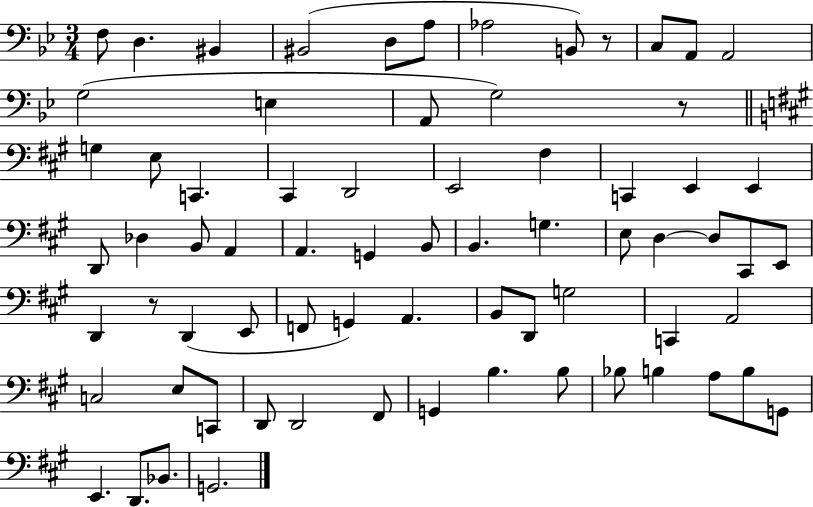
{
  \clef bass
  \numericTimeSignature
  \time 3/4
  \key bes \major
  f8 d4. bis,4 | bis,2( d8 a8 | aes2 b,8) r8 | c8 a,8 a,2 | \break g2( e4 | a,8 g2) r8 | \bar "||" \break \key a \major g4 e8 c,4. | cis,4 d,2 | e,2 fis4 | c,4 e,4 e,4 | \break d,8 des4 b,8 a,4 | a,4. g,4 b,8 | b,4. g4. | e8 d4~ d8 cis,8 e,8 | \break d,4 r8 d,4( e,8 | f,8 g,4) a,4. | b,8 d,8 g2 | c,4 a,2 | \break c2 e8 c,8 | d,8 d,2 fis,8 | g,4 b4. b8 | bes8 b4 a8 b8 g,8 | \break e,4. d,8. bes,8. | g,2. | \bar "|."
}